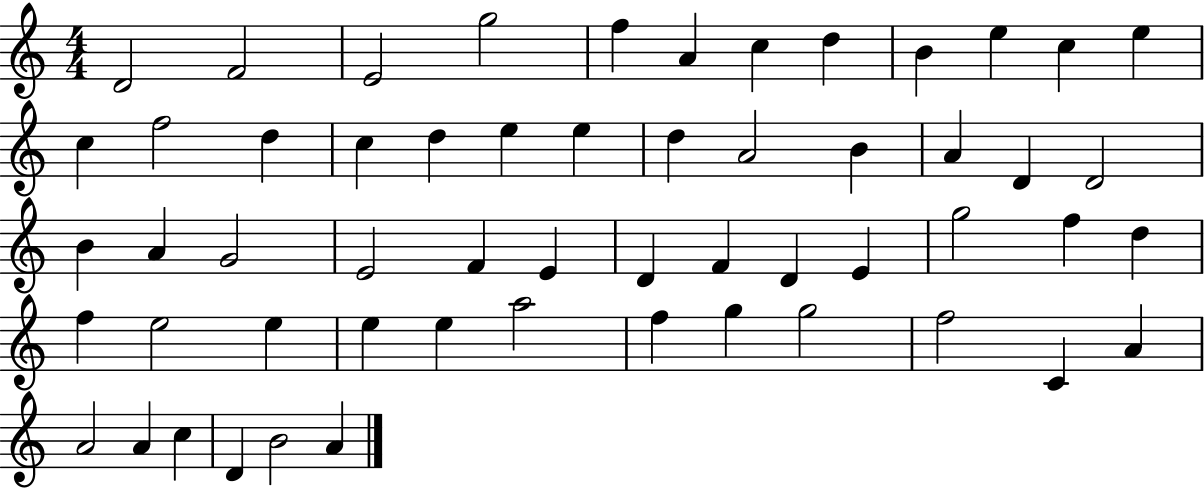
D4/h F4/h E4/h G5/h F5/q A4/q C5/q D5/q B4/q E5/q C5/q E5/q C5/q F5/h D5/q C5/q D5/q E5/q E5/q D5/q A4/h B4/q A4/q D4/q D4/h B4/q A4/q G4/h E4/h F4/q E4/q D4/q F4/q D4/q E4/q G5/h F5/q D5/q F5/q E5/h E5/q E5/q E5/q A5/h F5/q G5/q G5/h F5/h C4/q A4/q A4/h A4/q C5/q D4/q B4/h A4/q